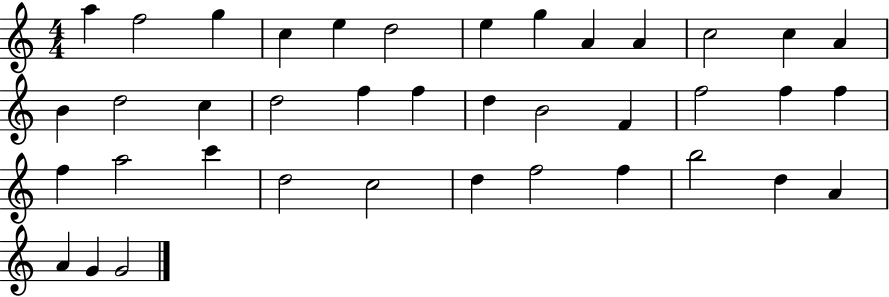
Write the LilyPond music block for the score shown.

{
  \clef treble
  \numericTimeSignature
  \time 4/4
  \key c \major
  a''4 f''2 g''4 | c''4 e''4 d''2 | e''4 g''4 a'4 a'4 | c''2 c''4 a'4 | \break b'4 d''2 c''4 | d''2 f''4 f''4 | d''4 b'2 f'4 | f''2 f''4 f''4 | \break f''4 a''2 c'''4 | d''2 c''2 | d''4 f''2 f''4 | b''2 d''4 a'4 | \break a'4 g'4 g'2 | \bar "|."
}